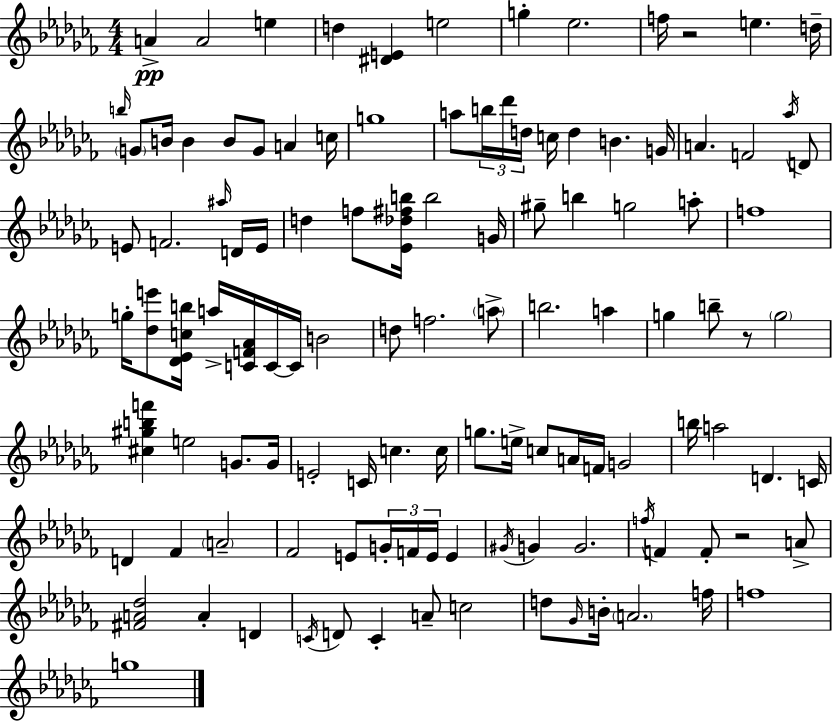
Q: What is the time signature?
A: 4/4